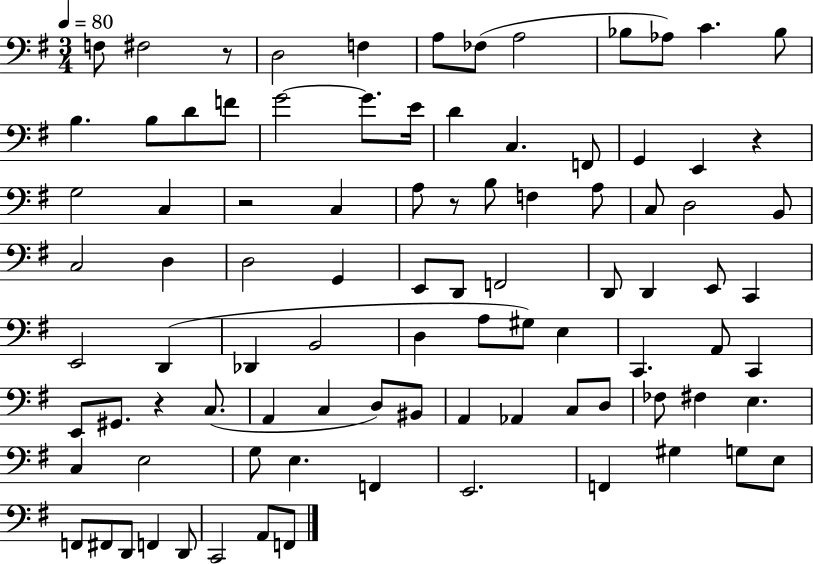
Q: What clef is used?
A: bass